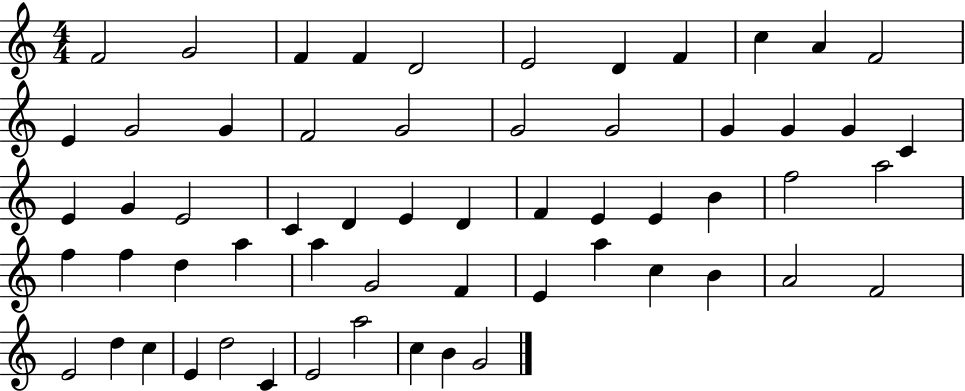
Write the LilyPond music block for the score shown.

{
  \clef treble
  \numericTimeSignature
  \time 4/4
  \key c \major
  f'2 g'2 | f'4 f'4 d'2 | e'2 d'4 f'4 | c''4 a'4 f'2 | \break e'4 g'2 g'4 | f'2 g'2 | g'2 g'2 | g'4 g'4 g'4 c'4 | \break e'4 g'4 e'2 | c'4 d'4 e'4 d'4 | f'4 e'4 e'4 b'4 | f''2 a''2 | \break f''4 f''4 d''4 a''4 | a''4 g'2 f'4 | e'4 a''4 c''4 b'4 | a'2 f'2 | \break e'2 d''4 c''4 | e'4 d''2 c'4 | e'2 a''2 | c''4 b'4 g'2 | \break \bar "|."
}